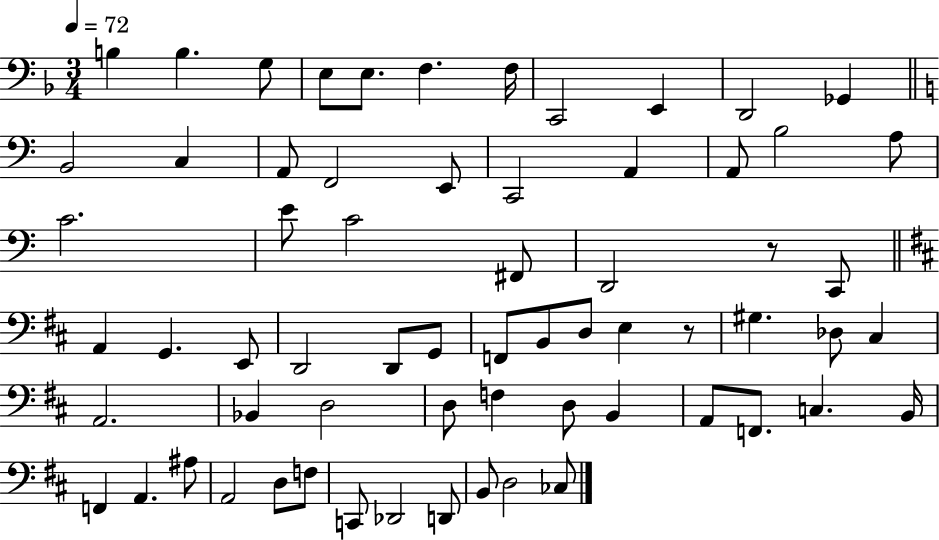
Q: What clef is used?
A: bass